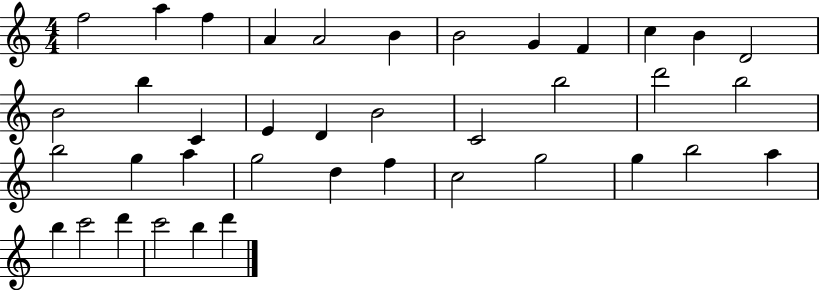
{
  \clef treble
  \numericTimeSignature
  \time 4/4
  \key c \major
  f''2 a''4 f''4 | a'4 a'2 b'4 | b'2 g'4 f'4 | c''4 b'4 d'2 | \break b'2 b''4 c'4 | e'4 d'4 b'2 | c'2 b''2 | d'''2 b''2 | \break b''2 g''4 a''4 | g''2 d''4 f''4 | c''2 g''2 | g''4 b''2 a''4 | \break b''4 c'''2 d'''4 | c'''2 b''4 d'''4 | \bar "|."
}